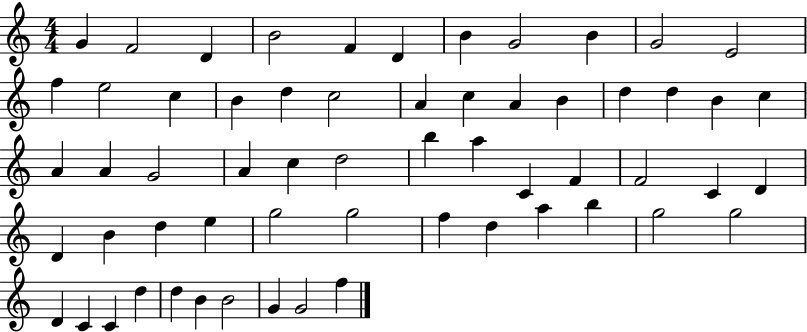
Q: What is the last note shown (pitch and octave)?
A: F5